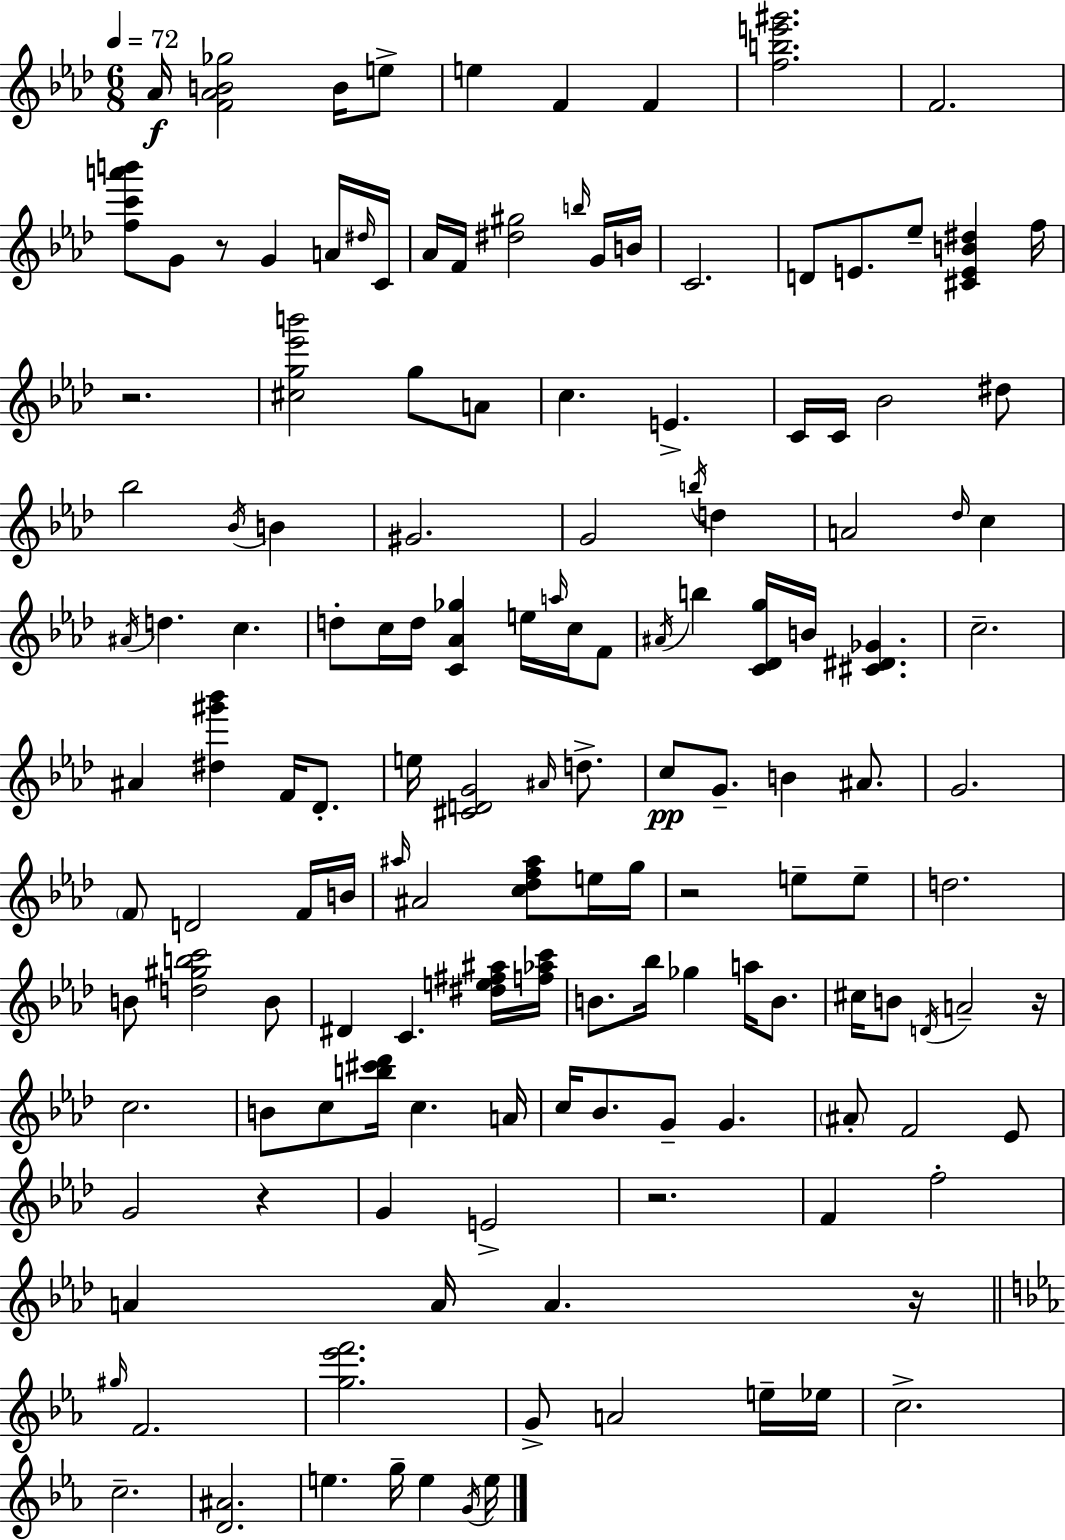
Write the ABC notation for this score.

X:1
T:
M:6/8
L:1/8
Q:1/4=72
K:Ab
!f!A/2 [FA=B_g]4 =B/2 !accent!=e | =e2 F2 F2 | [f=b=e'^g']6 | F6 |
[fc'=a'=b'] G z G2 =A/2 {^d/2} C/2 | A/2 F/2 [^d^g]4 {=b/2} =G/2 =B/2 | C6 | =D =E3/2 !tenuto!_e [^C=E=B^d]2 f/2 |
z6 | [^cge'=b']4 g =A | c3 !accent!=E3 | C/2 C/2 B4 ^d |
b4 {/B/2} =B2 | ^G6 | G4 {/=b/2} =d2 | =A4 {d/2} c2 |
{/^A/2} =d3 c3 | .=d c/2 =d/2 [CA_g]2 =e/2 {=a/2} c/2 F | {/^A/2} =b2 [CDg]/2 =B/2 [^C^D_G]3 | !tenuto!c6 |
^A2 [^d^g'b']2 F/2 ._D3/2 | =e/2 [^C=DG]4 {^A/2} !accent!=d3/2 | !pp!c !tenuto!G3/2 =B2 ^A3/2 | G6 |
F =D4 F/2 =B/2 | {^a/2} ^A4 [cdf^a] =e/2 g/2 | z4 !tenuto!=e !tenuto!=e | =d6 |
=B [=d^g=bc']4 =B | ^D2 C3 [^d=e^f^a]/2 [=f_ac']/2 | =B3/2 _b/2 _g2 =a/2 =B3/2 | ^c/2 =B {/=D/2} !tenuto!=A4 z/2 |
c6 | =B c [=b^c'd']/2 =c3 =A/2 | c/2 B3/2 !tenuto!G G3 | .^A F4 E |
G4 z2 | G2 !accent!=E4 | z6 | F2 .f4 |
=A2 =A/2 =A3 z/2 ||
K:Eb
{^g/2} F6 | [ge'f']6 | !accent!G =A4 !tenuto!=e/2 _e/2 | !accent!c6 |
!tenuto!c6 | [D^A]6 | =e3 !tenuto!g/2 =e2 {/G/2} =e/2 |]